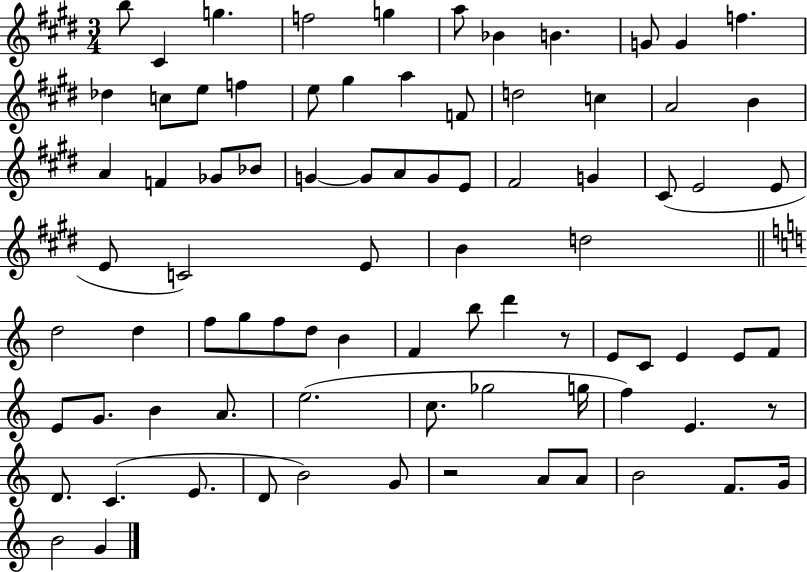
X:1
T:
M:3/4
L:1/8
K:E
b C2 =g3 | =f4 =g2 | a _B2 =B3 | =G =G2 =f3 |
_d2 =c e =f2 | e g2 a2 =F | =d4 =c2 | A4 B2 |
A2 =F2 _G _B | =G2- =G A =G E | F4 =G2 | (C E4 E |
E =C4) E | B2 =d4 ||
K:C
d4 d2 | f g f d B2 | F2 b d'2 z | E C E2 E F |
E G3/2 B2 A3/2 | (e6 | c3/2 _g4 =g/2 | f2) E3 z |
D3/2 (C3 E3/2 | D B4) G | z4 A A | B4 F3/2 G/2 |
B4 G2 |]